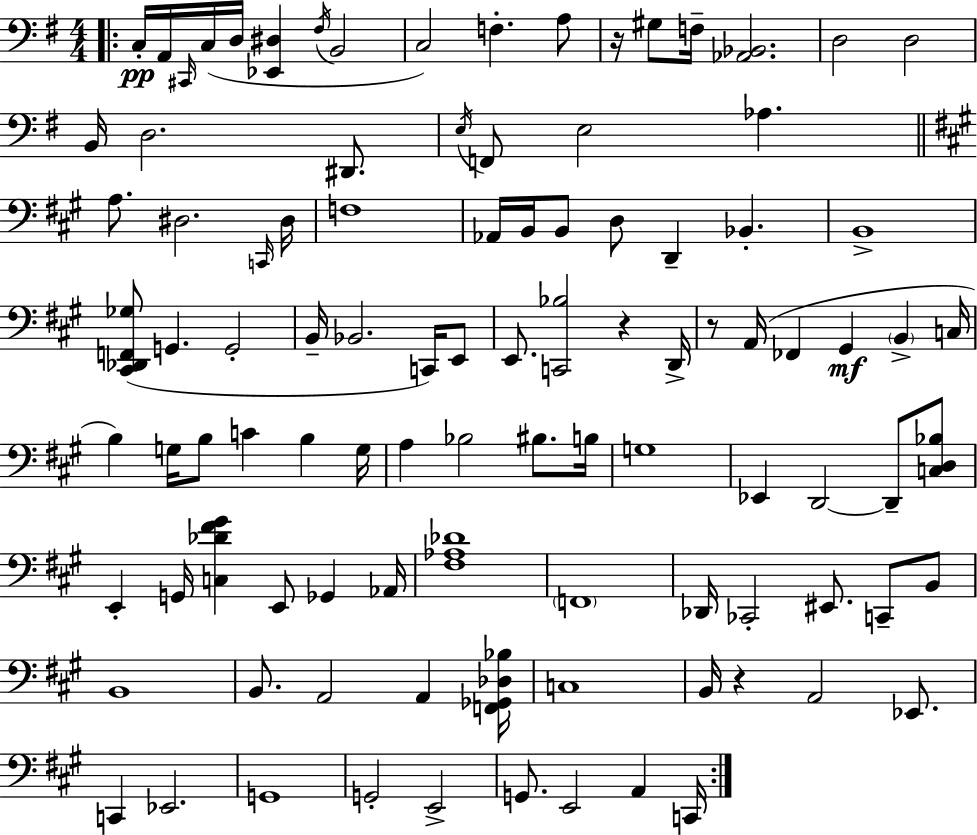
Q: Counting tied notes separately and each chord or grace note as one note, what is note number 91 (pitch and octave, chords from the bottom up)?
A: G2